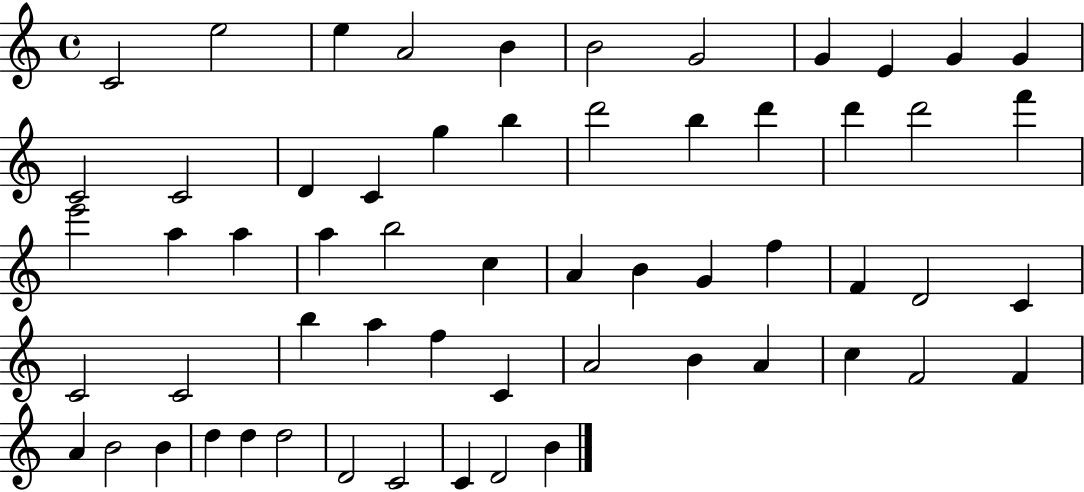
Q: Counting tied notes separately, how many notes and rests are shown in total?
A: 59